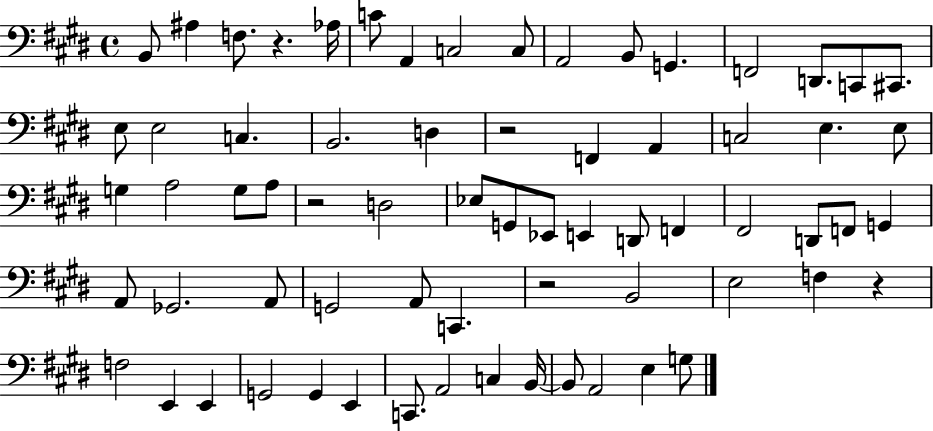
B2/e A#3/q F3/e. R/q. Ab3/s C4/e A2/q C3/h C3/e A2/h B2/e G2/q. F2/h D2/e. C2/e C#2/e. E3/e E3/h C3/q. B2/h. D3/q R/h F2/q A2/q C3/h E3/q. E3/e G3/q A3/h G3/e A3/e R/h D3/h Eb3/e G2/e Eb2/e E2/q D2/e F2/q F#2/h D2/e F2/e G2/q A2/e Gb2/h. A2/e G2/h A2/e C2/q. R/h B2/h E3/h F3/q R/q F3/h E2/q E2/q G2/h G2/q E2/q C2/e. A2/h C3/q B2/s B2/e A2/h E3/q G3/e